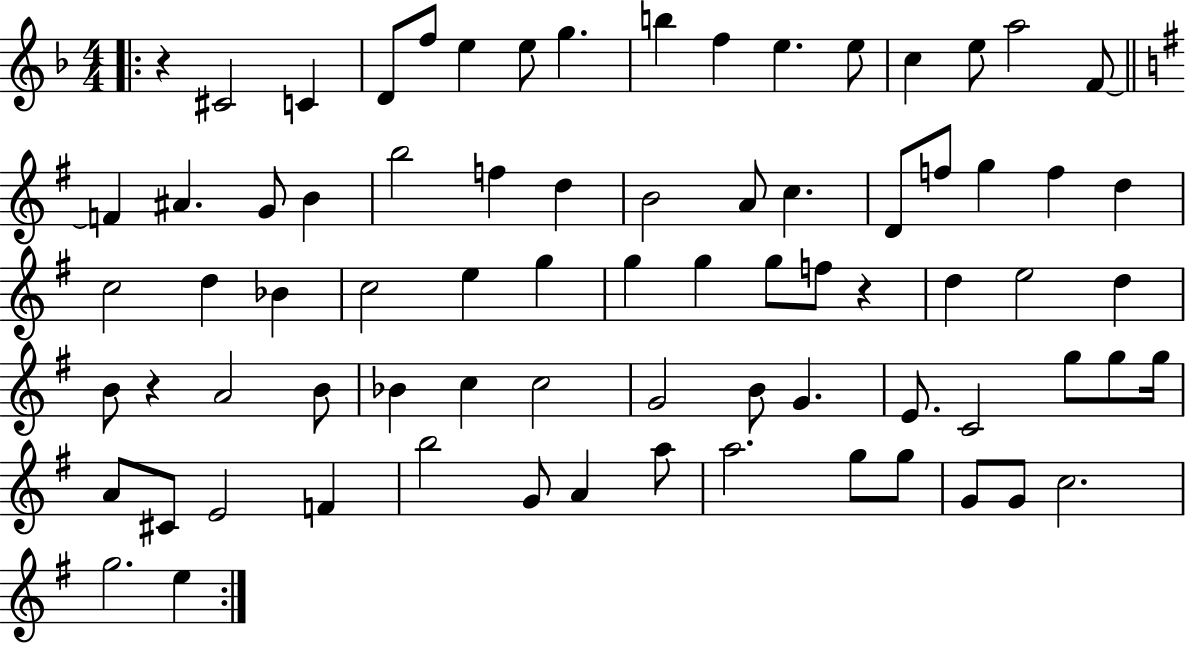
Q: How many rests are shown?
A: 3